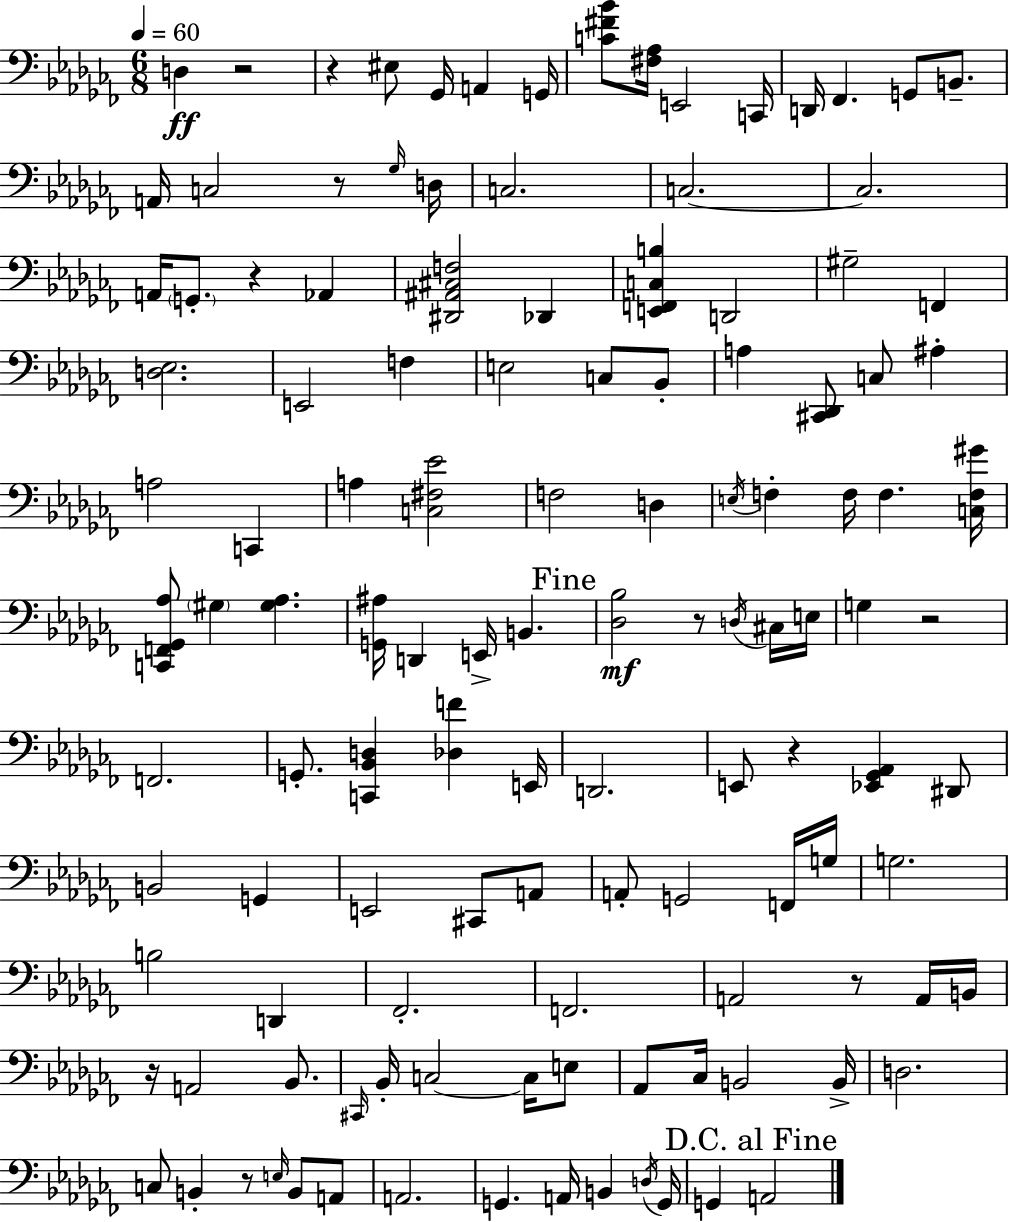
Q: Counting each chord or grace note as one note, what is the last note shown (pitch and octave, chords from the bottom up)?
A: A2